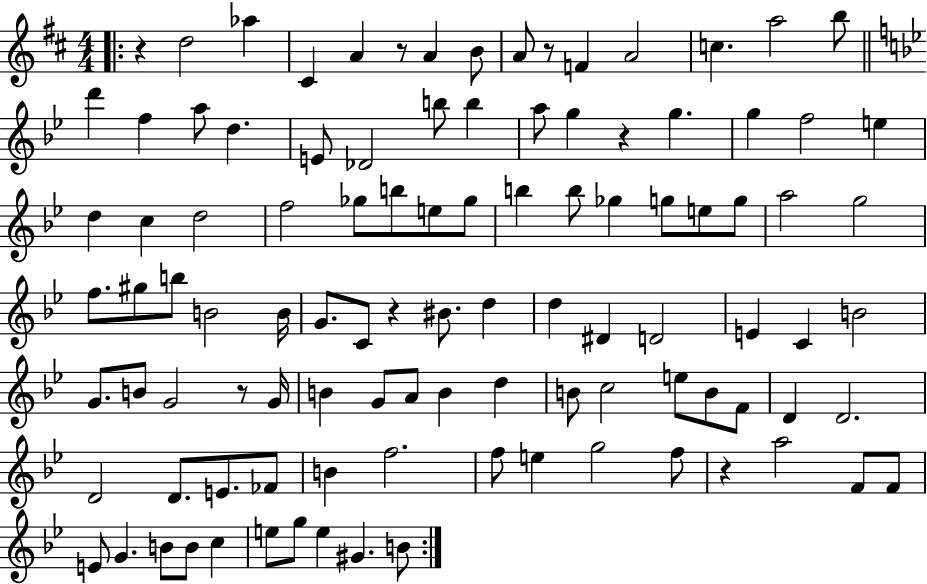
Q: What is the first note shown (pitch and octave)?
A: D5